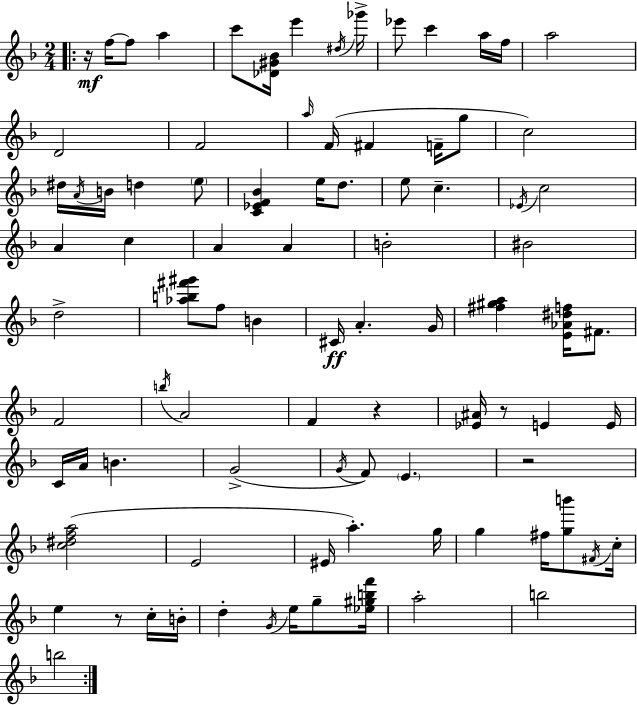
R/s F5/s F5/e A5/q C6/e [Db4,G#4,Bb4]/s E6/q {D#5/s} Gb6/s Eb6/e C6/q A5/s F5/s A5/h D4/h F4/h {A5/s} F4/s F#4/q F4/s G5/e C5/h D#5/s {A4/s} B4/s D5/q E5/e [C4,Eb4,F4,Bb4]/q E5/s D5/e. E5/e C5/q. {Eb4/s} C5/h A4/q C5/q A4/q A4/q B4/h B#4/h D5/h [Ab5,B5,F#6,G#6]/e F5/e B4/q C#4/s A4/q. G4/s [F#5,G#5,A5]/q [E4,Ab4,D#5,F5]/s F#4/e. F4/h {B5/s} A4/h F4/q R/q [Eb4,A#4]/s R/e E4/q E4/s C4/s A4/s B4/q. G4/h {G4/s} F4/e E4/q. R/h [C5,D#5,F5,A5]/h E4/h E#4/s A5/q. G5/s G5/q F#5/s [G5,B6]/e {F#4/s} C5/s E5/q R/e C5/s B4/s D5/q {G4/s} E5/s G5/e [Eb5,G#5,B5,F6]/s A5/h B5/h B5/h